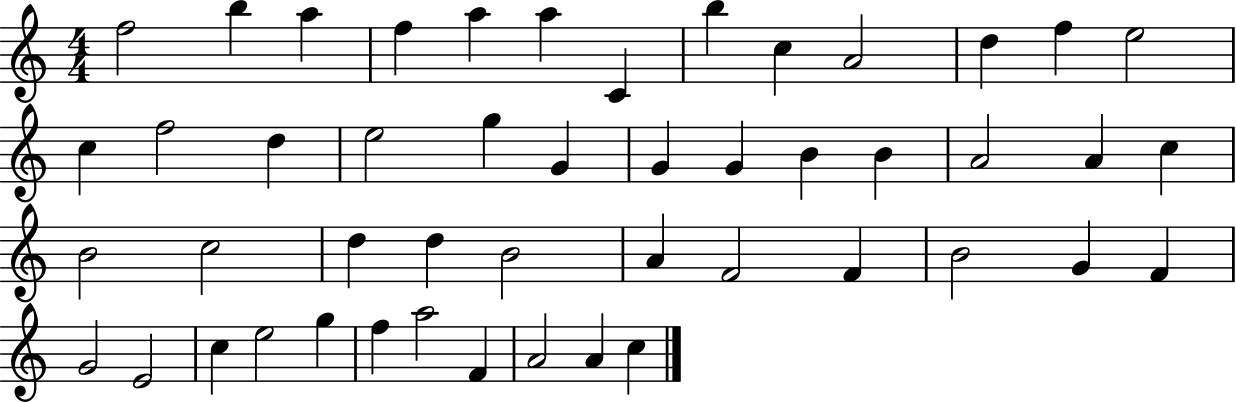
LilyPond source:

{
  \clef treble
  \numericTimeSignature
  \time 4/4
  \key c \major
  f''2 b''4 a''4 | f''4 a''4 a''4 c'4 | b''4 c''4 a'2 | d''4 f''4 e''2 | \break c''4 f''2 d''4 | e''2 g''4 g'4 | g'4 g'4 b'4 b'4 | a'2 a'4 c''4 | \break b'2 c''2 | d''4 d''4 b'2 | a'4 f'2 f'4 | b'2 g'4 f'4 | \break g'2 e'2 | c''4 e''2 g''4 | f''4 a''2 f'4 | a'2 a'4 c''4 | \break \bar "|."
}